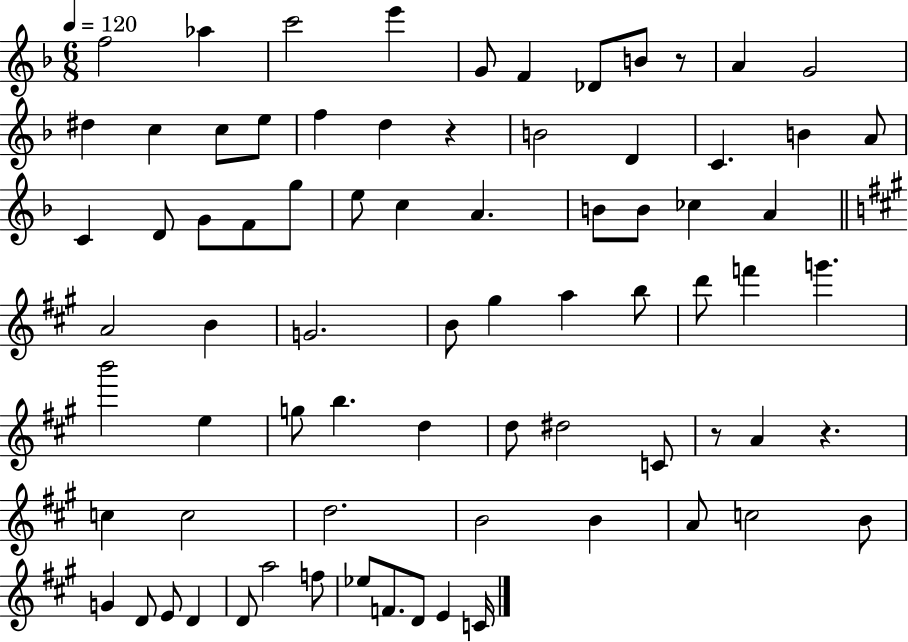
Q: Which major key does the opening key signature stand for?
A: F major